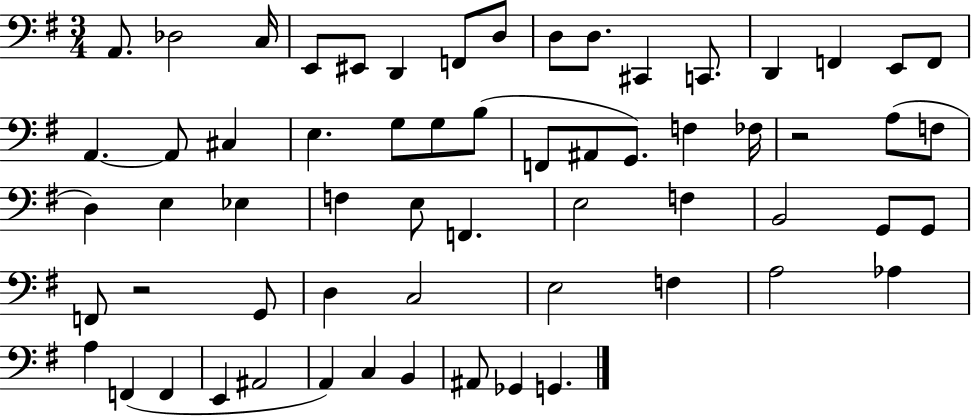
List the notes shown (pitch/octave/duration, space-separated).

A2/e. Db3/h C3/s E2/e E#2/e D2/q F2/e D3/e D3/e D3/e. C#2/q C2/e. D2/q F2/q E2/e F2/e A2/q. A2/e C#3/q E3/q. G3/e G3/e B3/e F2/e A#2/e G2/e. F3/q Fb3/s R/h A3/e F3/e D3/q E3/q Eb3/q F3/q E3/e F2/q. E3/h F3/q B2/h G2/e G2/e F2/e R/h G2/e D3/q C3/h E3/h F3/q A3/h Ab3/q A3/q F2/q F2/q E2/q A#2/h A2/q C3/q B2/q A#2/e Gb2/q G2/q.